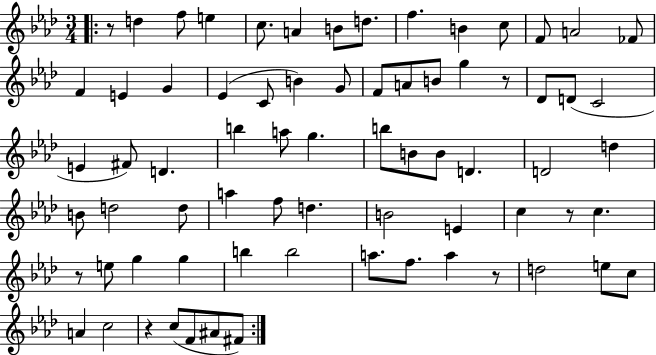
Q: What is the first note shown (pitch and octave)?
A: D5